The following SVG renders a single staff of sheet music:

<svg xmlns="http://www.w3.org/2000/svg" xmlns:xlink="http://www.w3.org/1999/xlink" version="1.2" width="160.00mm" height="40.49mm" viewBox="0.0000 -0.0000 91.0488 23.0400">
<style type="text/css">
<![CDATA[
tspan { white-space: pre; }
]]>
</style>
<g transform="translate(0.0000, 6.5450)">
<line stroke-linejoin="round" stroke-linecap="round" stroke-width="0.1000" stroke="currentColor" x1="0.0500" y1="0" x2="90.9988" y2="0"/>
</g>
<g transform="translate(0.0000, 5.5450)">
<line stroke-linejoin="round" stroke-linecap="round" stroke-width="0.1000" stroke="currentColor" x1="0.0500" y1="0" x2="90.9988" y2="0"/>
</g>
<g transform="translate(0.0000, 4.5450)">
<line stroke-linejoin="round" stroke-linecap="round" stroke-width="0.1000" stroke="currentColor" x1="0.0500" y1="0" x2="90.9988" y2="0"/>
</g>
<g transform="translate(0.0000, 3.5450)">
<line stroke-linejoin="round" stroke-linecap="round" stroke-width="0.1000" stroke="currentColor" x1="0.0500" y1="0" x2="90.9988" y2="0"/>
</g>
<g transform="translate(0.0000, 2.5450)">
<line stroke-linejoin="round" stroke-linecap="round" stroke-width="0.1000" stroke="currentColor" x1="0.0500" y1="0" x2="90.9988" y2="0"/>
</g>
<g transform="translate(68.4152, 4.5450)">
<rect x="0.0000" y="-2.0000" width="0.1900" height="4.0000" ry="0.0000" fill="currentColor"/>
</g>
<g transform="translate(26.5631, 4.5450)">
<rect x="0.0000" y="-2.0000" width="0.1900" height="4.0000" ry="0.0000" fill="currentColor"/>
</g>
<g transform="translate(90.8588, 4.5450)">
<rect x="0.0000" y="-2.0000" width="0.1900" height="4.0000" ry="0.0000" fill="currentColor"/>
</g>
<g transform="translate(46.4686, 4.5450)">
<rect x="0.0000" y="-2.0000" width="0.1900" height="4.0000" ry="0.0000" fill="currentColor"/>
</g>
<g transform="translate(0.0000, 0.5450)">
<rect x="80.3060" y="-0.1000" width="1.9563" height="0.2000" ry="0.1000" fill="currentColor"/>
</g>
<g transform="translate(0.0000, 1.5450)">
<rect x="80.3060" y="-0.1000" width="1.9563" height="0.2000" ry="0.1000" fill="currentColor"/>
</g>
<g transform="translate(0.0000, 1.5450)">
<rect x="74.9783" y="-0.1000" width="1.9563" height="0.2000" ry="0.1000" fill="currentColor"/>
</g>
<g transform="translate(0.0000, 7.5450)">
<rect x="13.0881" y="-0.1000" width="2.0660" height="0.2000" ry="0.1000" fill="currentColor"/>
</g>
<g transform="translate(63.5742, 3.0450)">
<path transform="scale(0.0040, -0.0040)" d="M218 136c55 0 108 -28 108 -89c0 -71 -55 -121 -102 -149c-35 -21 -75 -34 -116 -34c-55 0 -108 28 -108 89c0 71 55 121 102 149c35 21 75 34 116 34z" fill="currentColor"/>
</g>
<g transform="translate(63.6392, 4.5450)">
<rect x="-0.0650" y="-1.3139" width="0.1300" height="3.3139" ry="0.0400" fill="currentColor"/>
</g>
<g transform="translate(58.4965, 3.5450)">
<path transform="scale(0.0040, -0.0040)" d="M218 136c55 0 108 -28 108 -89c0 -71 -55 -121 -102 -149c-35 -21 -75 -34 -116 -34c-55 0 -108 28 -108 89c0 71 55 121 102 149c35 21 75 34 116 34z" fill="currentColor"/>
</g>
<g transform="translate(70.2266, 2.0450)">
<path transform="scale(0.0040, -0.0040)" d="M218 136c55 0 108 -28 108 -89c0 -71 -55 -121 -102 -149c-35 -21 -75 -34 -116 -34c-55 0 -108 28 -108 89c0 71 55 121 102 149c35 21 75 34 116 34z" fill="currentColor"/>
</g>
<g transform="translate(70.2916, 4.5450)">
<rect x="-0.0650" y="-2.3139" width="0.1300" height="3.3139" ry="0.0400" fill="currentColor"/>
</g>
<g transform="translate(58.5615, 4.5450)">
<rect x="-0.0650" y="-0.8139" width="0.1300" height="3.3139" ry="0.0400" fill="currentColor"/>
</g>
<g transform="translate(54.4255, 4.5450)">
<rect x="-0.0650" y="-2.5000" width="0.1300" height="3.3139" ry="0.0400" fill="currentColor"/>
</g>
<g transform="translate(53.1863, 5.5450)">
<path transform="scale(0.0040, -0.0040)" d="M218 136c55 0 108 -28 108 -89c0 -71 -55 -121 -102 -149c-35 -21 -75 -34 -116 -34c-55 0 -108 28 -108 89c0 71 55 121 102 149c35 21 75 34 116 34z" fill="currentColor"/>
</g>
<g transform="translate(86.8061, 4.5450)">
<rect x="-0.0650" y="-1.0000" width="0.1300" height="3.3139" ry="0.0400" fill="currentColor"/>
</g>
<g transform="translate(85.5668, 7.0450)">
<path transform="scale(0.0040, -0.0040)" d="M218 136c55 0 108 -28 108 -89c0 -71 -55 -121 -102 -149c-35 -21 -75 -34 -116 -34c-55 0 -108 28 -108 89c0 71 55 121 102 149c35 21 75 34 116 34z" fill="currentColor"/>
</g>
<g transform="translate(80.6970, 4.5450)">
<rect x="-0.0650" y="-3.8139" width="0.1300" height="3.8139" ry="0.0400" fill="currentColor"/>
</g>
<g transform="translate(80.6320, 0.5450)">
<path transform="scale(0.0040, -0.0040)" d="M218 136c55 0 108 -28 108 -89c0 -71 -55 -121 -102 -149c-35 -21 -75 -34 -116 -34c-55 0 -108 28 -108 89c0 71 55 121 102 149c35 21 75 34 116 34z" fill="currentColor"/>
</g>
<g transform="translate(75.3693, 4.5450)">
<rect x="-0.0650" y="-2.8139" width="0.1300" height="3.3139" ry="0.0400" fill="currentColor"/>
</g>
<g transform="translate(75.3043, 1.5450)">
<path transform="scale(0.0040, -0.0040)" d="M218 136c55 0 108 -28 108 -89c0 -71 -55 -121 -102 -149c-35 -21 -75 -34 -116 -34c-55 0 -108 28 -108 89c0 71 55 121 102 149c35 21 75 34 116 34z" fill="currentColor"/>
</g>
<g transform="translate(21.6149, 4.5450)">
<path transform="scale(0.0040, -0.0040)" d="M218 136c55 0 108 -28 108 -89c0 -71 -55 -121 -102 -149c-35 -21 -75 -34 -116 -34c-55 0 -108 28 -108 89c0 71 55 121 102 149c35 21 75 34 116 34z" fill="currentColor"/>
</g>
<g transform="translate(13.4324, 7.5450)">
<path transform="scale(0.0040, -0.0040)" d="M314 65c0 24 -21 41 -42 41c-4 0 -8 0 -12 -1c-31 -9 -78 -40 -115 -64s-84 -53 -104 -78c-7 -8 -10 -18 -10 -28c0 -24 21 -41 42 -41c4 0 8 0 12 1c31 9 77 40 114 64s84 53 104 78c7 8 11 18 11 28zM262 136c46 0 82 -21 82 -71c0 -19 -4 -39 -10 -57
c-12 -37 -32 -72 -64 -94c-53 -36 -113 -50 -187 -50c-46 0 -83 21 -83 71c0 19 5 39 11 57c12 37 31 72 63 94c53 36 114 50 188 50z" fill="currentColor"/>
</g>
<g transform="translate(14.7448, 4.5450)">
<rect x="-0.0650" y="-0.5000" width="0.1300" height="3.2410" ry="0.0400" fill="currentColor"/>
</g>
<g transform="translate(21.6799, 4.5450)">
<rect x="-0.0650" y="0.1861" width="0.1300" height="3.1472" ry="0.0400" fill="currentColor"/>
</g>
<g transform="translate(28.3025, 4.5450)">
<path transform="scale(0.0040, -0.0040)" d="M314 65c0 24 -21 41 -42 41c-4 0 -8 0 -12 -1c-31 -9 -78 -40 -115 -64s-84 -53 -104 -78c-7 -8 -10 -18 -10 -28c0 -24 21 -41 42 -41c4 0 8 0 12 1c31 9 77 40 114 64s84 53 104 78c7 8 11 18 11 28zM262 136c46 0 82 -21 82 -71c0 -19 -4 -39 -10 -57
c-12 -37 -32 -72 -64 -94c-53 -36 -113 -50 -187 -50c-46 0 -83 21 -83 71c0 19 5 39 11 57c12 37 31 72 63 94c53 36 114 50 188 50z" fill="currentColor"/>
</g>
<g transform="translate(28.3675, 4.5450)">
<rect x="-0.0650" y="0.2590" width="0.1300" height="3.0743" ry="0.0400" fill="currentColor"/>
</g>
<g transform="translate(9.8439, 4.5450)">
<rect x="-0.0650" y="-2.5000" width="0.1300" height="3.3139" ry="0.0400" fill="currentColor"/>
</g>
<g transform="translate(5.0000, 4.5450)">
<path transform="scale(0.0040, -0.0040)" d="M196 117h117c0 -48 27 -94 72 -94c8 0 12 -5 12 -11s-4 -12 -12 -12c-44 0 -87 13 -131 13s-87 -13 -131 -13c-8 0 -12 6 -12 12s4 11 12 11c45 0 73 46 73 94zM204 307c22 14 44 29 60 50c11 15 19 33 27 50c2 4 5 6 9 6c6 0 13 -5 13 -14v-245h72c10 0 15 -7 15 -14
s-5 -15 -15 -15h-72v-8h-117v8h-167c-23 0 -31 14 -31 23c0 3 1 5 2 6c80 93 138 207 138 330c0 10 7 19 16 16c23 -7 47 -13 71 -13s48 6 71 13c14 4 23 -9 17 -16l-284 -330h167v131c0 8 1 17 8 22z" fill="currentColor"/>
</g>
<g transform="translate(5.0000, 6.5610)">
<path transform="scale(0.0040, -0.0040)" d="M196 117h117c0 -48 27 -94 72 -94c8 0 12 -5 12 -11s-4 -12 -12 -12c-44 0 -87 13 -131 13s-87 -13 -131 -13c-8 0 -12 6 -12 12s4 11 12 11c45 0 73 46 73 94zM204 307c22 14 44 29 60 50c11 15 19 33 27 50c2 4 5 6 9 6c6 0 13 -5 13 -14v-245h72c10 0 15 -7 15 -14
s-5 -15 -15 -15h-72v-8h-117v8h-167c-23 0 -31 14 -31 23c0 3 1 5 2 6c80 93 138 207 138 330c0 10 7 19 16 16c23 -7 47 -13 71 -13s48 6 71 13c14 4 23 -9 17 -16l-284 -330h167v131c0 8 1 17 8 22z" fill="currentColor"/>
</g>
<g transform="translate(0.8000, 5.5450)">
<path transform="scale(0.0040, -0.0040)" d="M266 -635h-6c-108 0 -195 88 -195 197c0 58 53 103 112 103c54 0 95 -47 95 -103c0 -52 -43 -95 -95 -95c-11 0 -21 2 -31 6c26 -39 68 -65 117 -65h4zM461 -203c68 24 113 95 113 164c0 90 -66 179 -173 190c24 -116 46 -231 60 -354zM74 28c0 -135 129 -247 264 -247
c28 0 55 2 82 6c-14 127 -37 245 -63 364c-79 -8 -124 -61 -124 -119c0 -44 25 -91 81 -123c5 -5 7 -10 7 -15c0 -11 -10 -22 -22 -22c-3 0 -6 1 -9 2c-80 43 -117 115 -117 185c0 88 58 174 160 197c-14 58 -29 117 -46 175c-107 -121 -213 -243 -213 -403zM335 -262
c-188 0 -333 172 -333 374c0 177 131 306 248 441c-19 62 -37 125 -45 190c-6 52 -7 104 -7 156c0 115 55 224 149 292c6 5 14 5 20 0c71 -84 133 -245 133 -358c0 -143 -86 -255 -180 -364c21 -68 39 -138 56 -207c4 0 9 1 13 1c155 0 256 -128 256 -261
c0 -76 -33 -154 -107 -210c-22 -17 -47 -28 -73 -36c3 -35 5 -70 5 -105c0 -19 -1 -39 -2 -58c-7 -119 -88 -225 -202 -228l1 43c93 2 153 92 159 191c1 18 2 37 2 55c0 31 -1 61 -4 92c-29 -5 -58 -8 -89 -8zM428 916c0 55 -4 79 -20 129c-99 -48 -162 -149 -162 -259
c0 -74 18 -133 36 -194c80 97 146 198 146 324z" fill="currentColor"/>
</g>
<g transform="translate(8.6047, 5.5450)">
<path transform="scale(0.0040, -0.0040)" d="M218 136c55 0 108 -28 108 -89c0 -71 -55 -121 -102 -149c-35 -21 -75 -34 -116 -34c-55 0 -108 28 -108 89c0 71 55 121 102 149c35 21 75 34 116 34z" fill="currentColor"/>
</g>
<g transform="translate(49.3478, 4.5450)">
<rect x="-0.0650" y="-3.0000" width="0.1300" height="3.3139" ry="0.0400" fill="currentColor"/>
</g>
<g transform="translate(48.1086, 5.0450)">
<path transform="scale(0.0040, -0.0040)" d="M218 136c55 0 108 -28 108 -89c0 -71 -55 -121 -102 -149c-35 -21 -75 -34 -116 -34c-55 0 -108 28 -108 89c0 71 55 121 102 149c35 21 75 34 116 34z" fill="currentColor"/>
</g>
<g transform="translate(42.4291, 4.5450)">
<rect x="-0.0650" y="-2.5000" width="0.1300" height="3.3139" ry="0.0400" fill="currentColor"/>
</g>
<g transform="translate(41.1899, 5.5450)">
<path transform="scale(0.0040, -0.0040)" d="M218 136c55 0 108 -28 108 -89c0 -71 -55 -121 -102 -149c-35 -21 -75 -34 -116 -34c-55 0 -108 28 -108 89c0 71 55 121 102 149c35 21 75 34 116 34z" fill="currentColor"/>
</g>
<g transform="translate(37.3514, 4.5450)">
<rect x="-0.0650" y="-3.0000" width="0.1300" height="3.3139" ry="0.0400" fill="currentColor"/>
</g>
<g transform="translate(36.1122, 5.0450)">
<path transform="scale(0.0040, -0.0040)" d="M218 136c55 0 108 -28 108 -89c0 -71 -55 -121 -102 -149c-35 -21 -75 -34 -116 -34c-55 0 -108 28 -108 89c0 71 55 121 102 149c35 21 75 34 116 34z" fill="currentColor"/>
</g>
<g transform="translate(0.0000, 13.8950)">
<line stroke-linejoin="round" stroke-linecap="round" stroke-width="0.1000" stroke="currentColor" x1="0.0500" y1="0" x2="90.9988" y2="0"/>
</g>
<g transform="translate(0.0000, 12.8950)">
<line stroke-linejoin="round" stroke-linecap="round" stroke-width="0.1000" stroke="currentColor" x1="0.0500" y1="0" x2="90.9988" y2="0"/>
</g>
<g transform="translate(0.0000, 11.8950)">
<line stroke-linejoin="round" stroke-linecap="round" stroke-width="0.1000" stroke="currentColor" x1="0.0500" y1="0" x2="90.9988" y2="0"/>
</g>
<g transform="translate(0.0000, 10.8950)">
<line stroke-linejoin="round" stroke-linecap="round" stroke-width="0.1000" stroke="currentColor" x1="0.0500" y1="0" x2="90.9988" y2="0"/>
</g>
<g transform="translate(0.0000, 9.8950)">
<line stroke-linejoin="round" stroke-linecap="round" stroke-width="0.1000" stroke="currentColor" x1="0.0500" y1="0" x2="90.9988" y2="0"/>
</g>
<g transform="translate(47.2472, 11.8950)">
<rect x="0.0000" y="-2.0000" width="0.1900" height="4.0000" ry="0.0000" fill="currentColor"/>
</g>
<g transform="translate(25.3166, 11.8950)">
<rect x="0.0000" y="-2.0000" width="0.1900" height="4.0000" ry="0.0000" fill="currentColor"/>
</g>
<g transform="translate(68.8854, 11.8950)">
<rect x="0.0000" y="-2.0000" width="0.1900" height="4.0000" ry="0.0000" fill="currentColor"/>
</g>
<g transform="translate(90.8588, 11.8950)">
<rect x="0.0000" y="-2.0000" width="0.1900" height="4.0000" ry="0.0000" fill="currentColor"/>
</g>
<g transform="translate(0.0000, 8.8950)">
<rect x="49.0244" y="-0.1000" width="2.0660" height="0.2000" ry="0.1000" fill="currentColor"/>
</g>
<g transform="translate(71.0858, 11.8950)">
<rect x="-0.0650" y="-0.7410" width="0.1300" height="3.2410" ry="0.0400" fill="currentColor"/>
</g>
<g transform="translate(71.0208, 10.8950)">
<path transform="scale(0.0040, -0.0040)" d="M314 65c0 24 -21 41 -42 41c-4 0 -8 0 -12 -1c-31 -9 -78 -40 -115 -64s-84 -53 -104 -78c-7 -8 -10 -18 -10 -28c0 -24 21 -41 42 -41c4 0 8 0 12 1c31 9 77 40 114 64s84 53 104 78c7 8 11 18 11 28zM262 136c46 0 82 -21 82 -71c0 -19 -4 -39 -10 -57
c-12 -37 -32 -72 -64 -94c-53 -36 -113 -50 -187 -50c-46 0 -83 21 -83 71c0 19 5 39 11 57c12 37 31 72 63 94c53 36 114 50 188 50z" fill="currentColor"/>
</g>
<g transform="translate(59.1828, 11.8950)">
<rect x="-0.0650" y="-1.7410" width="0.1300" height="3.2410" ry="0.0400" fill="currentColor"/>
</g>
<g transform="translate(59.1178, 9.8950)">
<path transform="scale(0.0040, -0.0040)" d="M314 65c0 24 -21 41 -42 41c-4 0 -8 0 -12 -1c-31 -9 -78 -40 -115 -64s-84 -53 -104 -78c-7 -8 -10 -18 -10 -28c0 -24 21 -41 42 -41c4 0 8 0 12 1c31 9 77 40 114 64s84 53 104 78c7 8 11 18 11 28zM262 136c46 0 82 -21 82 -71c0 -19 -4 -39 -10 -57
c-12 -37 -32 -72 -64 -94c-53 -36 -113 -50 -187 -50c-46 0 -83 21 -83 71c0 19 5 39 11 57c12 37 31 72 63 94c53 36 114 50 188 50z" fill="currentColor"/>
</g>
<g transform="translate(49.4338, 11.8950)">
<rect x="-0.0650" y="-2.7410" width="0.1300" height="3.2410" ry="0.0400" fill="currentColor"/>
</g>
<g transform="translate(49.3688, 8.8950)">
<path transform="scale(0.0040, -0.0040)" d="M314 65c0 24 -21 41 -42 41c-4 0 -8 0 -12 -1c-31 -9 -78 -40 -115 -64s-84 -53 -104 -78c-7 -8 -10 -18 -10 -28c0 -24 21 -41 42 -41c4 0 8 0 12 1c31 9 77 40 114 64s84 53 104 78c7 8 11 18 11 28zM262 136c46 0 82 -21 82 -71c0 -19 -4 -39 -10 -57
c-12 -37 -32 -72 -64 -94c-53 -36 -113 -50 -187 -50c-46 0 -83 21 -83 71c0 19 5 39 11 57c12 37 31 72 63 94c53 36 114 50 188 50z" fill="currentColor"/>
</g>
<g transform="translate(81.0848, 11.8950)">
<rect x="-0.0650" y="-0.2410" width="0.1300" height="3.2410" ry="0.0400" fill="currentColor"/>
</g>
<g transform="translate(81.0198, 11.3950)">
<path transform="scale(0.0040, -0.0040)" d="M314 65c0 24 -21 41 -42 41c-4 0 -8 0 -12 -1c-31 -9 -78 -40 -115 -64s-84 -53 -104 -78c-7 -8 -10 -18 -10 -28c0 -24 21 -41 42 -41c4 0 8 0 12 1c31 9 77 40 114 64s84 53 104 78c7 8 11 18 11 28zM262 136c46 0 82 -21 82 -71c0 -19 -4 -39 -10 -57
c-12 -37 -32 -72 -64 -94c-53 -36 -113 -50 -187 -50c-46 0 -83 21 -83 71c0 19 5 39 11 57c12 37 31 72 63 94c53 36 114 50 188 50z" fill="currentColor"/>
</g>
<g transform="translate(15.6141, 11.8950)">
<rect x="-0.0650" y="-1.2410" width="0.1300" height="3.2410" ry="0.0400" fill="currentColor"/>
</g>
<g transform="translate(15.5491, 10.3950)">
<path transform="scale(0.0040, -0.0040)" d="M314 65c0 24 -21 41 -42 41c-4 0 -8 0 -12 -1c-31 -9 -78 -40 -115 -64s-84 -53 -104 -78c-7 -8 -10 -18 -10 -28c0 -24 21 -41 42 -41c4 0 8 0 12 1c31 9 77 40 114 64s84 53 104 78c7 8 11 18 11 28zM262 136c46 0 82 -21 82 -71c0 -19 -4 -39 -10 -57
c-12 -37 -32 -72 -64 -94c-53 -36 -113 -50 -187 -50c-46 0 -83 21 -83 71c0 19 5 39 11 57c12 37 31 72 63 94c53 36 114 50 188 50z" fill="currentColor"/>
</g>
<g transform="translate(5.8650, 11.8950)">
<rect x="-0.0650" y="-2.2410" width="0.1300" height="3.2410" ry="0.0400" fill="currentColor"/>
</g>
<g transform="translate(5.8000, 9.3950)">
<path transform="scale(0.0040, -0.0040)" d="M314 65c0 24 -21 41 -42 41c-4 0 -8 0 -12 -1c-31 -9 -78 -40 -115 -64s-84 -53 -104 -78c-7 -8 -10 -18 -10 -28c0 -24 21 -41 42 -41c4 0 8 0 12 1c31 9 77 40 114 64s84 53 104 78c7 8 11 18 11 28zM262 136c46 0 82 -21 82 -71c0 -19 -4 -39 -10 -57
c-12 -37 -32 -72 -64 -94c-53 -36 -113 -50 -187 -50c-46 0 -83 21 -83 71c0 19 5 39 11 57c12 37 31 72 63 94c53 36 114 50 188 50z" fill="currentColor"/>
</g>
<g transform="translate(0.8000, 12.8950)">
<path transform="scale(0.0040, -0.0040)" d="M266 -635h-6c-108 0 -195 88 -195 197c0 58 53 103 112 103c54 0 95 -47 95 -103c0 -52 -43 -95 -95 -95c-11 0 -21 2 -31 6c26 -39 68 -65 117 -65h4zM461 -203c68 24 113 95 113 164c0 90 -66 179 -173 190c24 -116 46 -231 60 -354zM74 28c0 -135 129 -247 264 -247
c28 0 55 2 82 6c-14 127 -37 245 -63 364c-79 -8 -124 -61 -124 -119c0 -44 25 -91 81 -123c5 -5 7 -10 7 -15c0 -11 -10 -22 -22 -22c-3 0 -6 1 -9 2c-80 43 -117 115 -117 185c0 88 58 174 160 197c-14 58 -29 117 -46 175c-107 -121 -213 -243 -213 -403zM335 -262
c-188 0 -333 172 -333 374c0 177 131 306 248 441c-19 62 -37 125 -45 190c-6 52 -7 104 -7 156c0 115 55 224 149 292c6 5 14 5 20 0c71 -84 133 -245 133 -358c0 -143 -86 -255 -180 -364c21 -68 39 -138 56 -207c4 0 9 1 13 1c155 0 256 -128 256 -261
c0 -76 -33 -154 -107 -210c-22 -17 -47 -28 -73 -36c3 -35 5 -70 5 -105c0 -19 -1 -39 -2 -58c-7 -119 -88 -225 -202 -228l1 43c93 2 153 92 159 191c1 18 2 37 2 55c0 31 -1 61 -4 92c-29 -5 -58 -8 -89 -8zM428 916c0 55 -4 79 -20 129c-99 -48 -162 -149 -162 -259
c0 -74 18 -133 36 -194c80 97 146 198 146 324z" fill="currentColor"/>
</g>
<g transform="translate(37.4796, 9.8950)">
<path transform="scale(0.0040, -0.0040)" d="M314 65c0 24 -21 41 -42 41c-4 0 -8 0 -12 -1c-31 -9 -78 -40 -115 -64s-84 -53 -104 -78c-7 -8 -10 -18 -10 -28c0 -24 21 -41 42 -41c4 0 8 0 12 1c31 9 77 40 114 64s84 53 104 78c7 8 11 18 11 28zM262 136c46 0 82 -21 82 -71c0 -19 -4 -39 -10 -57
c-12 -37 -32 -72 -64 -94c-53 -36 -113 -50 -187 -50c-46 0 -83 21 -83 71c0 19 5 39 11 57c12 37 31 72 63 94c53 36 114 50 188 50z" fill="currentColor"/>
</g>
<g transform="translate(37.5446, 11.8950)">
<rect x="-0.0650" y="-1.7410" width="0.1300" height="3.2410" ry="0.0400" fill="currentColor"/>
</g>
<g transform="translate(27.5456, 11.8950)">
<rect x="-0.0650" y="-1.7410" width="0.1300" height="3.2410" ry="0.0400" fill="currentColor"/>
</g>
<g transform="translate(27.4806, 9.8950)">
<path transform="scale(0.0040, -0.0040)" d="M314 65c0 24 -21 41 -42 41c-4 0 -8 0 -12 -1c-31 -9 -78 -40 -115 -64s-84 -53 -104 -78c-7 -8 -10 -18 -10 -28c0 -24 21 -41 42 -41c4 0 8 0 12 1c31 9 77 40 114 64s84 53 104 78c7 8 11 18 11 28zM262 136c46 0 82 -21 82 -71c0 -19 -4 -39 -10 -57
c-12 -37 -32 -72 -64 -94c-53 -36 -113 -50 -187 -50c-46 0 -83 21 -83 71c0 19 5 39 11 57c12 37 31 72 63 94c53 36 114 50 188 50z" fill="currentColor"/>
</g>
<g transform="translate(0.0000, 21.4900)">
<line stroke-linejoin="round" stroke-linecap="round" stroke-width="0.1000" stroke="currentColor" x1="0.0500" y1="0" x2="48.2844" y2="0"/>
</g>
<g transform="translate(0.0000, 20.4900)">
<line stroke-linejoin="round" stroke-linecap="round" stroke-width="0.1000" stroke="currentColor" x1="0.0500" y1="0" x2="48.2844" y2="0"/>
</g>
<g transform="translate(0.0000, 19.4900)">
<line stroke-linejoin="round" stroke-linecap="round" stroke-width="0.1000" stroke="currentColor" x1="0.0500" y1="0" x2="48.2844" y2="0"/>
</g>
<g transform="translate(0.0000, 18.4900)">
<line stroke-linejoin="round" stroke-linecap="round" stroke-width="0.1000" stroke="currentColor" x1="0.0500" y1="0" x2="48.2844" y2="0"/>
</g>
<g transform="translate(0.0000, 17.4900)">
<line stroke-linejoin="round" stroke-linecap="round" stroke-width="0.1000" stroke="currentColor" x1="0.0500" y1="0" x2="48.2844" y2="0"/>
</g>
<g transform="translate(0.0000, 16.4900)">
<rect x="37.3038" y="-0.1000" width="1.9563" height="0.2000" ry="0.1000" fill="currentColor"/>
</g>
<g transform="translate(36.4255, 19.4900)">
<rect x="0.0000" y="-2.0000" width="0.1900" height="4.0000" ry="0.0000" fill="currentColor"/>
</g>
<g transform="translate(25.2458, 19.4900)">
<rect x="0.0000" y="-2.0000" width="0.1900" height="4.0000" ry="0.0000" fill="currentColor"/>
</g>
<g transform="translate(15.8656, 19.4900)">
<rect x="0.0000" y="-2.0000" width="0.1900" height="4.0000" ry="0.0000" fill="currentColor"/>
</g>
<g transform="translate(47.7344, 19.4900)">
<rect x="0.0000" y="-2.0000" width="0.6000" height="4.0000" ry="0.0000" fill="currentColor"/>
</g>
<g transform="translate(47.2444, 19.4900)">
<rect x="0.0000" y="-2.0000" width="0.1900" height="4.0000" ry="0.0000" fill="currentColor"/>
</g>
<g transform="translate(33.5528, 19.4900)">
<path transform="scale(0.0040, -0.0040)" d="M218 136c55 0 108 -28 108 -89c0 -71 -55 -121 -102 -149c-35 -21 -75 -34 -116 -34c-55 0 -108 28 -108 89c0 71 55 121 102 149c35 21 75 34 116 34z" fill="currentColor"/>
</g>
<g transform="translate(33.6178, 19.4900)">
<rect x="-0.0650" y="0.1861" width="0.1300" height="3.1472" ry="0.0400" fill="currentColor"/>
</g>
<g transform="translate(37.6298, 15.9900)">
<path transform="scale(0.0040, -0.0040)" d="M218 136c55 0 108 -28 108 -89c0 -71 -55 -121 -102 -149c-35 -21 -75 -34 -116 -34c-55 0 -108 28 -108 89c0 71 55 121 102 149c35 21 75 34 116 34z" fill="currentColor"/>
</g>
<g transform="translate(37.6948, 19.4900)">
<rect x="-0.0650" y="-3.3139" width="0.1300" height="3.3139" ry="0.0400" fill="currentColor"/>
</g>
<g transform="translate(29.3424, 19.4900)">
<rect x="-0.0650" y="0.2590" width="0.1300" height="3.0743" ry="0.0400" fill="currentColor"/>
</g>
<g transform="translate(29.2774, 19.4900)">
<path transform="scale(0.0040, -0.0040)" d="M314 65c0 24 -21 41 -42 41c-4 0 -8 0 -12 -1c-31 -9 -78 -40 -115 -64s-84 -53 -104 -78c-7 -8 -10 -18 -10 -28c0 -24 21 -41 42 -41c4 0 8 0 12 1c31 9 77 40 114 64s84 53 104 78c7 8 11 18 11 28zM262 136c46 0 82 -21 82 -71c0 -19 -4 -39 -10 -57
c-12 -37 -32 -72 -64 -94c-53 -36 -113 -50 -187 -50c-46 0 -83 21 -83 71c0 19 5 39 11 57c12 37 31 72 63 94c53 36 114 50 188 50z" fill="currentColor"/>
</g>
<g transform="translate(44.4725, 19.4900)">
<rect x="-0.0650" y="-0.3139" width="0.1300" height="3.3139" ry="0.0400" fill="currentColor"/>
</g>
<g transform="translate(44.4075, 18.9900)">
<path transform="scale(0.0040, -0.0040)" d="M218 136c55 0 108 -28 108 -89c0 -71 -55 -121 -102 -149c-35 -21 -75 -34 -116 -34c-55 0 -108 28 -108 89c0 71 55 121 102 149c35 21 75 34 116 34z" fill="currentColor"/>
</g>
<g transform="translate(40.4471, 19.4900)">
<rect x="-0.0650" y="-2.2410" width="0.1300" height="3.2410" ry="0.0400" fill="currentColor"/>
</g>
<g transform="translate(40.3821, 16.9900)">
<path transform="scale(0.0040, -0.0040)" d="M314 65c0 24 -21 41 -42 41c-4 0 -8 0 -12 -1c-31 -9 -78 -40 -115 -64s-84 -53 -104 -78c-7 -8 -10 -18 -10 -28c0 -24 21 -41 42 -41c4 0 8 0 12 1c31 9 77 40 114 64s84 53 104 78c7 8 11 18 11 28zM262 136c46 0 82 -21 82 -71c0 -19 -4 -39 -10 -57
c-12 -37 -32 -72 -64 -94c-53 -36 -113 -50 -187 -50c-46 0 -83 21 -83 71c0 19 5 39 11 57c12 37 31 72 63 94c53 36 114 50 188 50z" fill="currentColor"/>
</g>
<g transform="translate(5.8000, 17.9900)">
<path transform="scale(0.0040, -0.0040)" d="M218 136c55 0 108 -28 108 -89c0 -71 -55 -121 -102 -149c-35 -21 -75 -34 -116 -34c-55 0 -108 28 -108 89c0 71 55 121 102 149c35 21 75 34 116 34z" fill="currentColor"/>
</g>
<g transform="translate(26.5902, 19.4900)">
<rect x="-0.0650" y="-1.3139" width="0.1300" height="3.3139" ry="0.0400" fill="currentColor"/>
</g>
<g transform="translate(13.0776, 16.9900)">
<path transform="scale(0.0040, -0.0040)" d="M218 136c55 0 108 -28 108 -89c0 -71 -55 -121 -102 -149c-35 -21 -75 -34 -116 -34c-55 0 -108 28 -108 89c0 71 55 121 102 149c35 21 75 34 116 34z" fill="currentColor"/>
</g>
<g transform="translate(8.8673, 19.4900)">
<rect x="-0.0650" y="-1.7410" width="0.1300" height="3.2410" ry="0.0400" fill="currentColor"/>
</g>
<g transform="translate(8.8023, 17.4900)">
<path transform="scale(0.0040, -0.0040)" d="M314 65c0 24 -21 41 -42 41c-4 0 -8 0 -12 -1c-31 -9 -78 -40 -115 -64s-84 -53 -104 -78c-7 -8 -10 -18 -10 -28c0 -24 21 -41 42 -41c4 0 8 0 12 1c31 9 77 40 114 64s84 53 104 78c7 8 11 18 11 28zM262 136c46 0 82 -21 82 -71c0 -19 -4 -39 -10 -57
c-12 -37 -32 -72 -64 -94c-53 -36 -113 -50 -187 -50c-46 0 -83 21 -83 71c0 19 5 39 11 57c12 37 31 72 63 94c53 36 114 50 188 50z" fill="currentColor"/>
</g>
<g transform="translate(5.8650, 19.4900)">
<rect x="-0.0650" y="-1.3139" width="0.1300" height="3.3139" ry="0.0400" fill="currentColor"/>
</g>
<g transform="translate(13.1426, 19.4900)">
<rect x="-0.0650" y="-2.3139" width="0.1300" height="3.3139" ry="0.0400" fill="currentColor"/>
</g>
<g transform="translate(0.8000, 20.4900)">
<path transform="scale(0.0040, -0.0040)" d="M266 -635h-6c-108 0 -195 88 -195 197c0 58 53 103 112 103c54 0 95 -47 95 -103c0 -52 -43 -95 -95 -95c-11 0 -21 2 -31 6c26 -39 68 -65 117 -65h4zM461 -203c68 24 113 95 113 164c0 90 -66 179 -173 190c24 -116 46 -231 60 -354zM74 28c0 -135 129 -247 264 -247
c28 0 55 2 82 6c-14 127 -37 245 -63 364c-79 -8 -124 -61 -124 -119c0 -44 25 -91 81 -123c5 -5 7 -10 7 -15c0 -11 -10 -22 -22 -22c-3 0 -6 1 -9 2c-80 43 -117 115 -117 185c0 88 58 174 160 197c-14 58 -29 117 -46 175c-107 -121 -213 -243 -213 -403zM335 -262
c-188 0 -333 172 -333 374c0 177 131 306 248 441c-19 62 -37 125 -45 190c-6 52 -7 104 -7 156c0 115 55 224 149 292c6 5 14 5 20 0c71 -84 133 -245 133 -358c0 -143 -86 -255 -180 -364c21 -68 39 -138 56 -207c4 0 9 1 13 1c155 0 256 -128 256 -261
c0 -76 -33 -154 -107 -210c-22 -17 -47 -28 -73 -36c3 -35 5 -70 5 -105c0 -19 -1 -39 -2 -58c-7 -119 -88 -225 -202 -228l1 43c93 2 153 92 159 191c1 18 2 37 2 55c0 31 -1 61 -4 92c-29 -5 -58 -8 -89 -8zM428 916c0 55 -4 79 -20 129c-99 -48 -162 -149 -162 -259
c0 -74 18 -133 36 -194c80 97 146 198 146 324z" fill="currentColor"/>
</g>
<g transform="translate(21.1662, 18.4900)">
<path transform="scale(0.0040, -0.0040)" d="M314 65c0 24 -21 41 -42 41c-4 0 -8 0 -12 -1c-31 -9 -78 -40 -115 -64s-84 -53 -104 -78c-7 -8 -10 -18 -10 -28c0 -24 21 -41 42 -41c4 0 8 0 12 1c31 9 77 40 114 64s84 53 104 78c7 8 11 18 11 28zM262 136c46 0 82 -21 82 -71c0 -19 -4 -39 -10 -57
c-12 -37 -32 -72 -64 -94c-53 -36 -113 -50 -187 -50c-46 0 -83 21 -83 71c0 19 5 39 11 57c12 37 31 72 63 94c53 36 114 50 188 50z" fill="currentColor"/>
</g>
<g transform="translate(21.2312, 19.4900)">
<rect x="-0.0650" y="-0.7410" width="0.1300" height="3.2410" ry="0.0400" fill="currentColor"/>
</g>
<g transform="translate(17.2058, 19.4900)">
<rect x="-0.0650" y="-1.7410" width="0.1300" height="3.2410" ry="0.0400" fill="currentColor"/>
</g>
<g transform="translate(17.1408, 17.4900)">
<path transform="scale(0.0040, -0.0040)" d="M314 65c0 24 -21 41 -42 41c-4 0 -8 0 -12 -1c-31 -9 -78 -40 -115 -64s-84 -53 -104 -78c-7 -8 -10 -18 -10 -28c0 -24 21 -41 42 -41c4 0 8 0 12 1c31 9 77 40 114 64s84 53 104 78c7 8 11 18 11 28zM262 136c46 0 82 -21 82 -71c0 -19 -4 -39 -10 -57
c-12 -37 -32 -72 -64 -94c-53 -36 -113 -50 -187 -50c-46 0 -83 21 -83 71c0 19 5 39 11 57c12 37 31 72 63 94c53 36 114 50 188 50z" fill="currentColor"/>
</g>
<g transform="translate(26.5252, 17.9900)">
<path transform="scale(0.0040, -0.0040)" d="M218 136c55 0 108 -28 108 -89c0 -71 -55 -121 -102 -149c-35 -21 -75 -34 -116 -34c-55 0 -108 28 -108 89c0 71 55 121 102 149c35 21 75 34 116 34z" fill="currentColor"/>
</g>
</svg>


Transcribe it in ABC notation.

X:1
T:
M:4/4
L:1/8
K:C
G2 C4 B2 | B4 A2 G2 | A2 G2 d2 e2 | g2 a2 c'2 D2 |
g4 e4 | f4 f4 | a4 f4 | d4 c4 |
e2 f4 g2 | f4 d4 | e2 B4 B2 | b2 g4 c2 |]